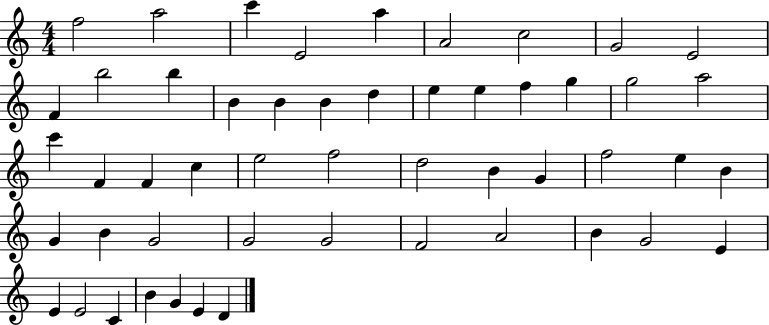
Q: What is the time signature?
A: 4/4